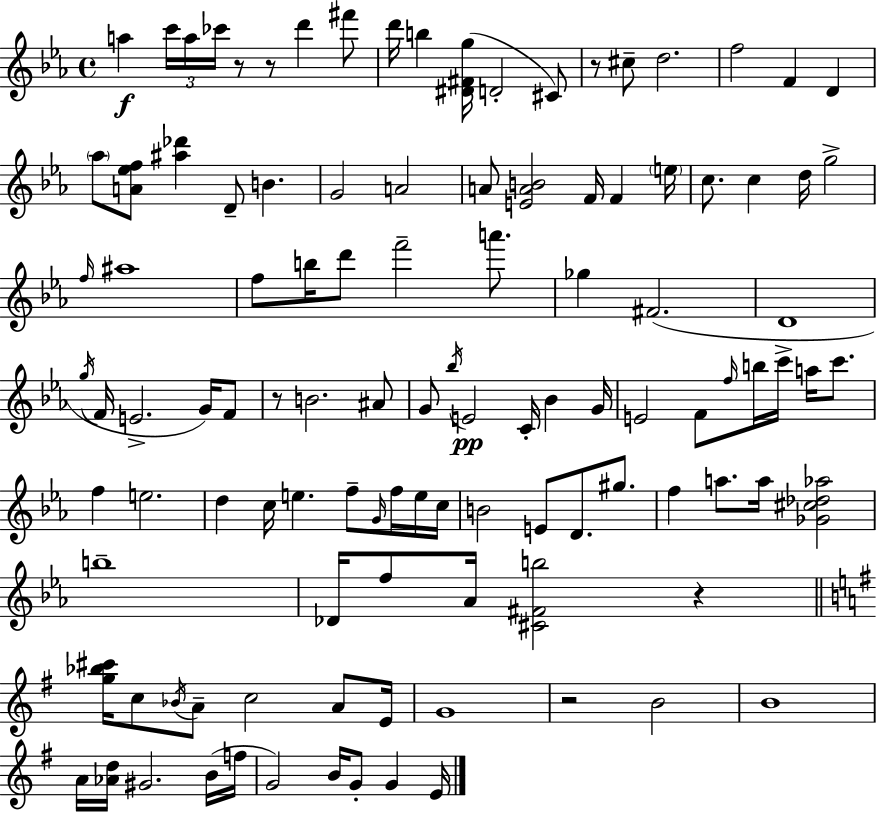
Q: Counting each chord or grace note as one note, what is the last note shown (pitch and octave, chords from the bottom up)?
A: E4